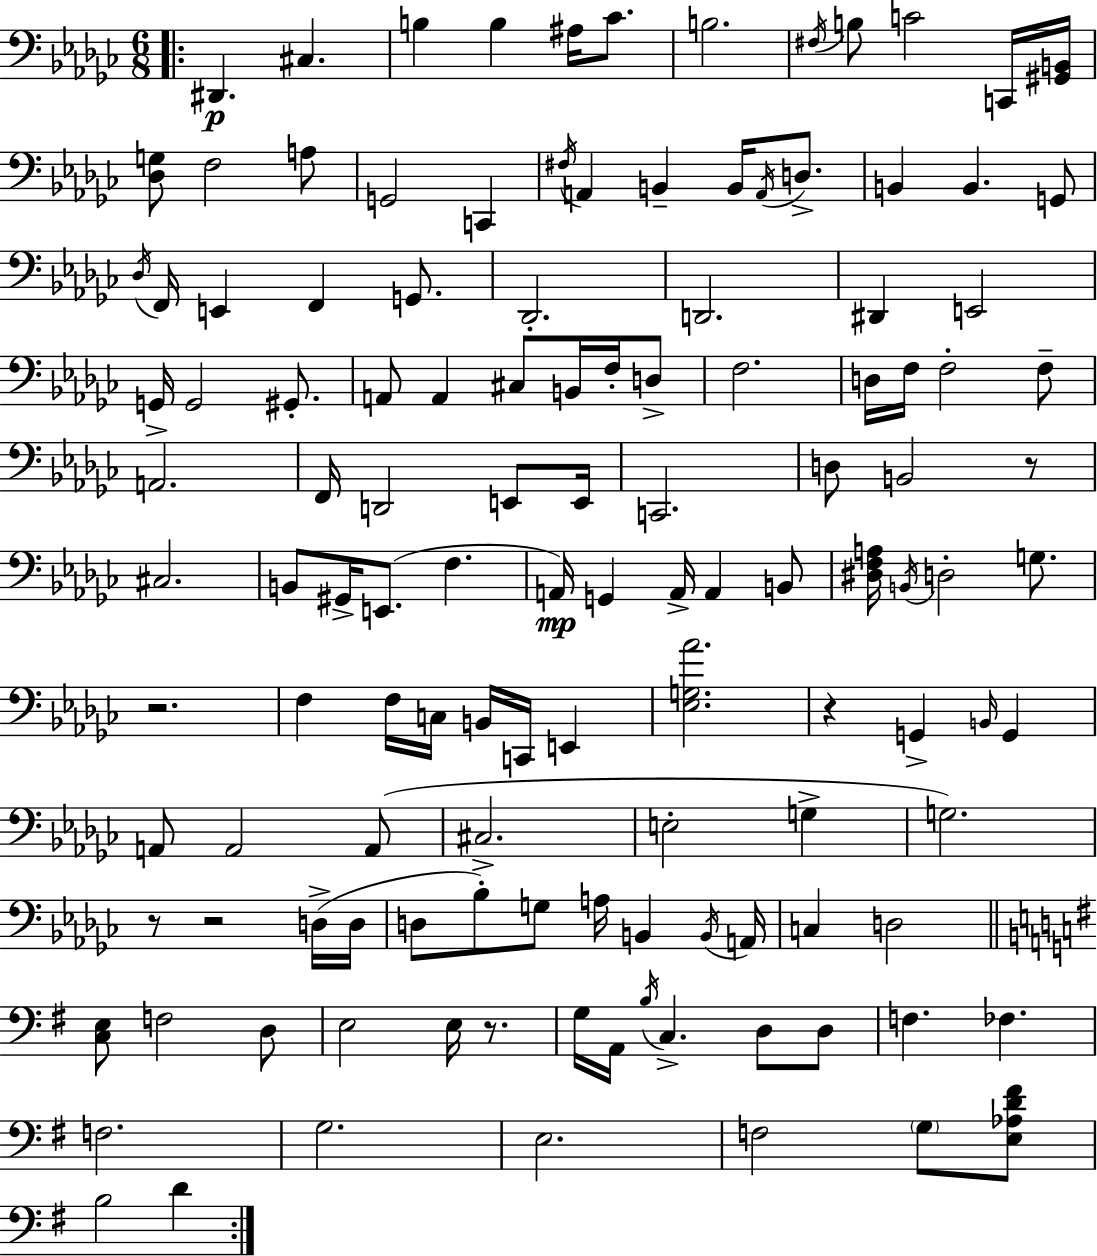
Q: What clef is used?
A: bass